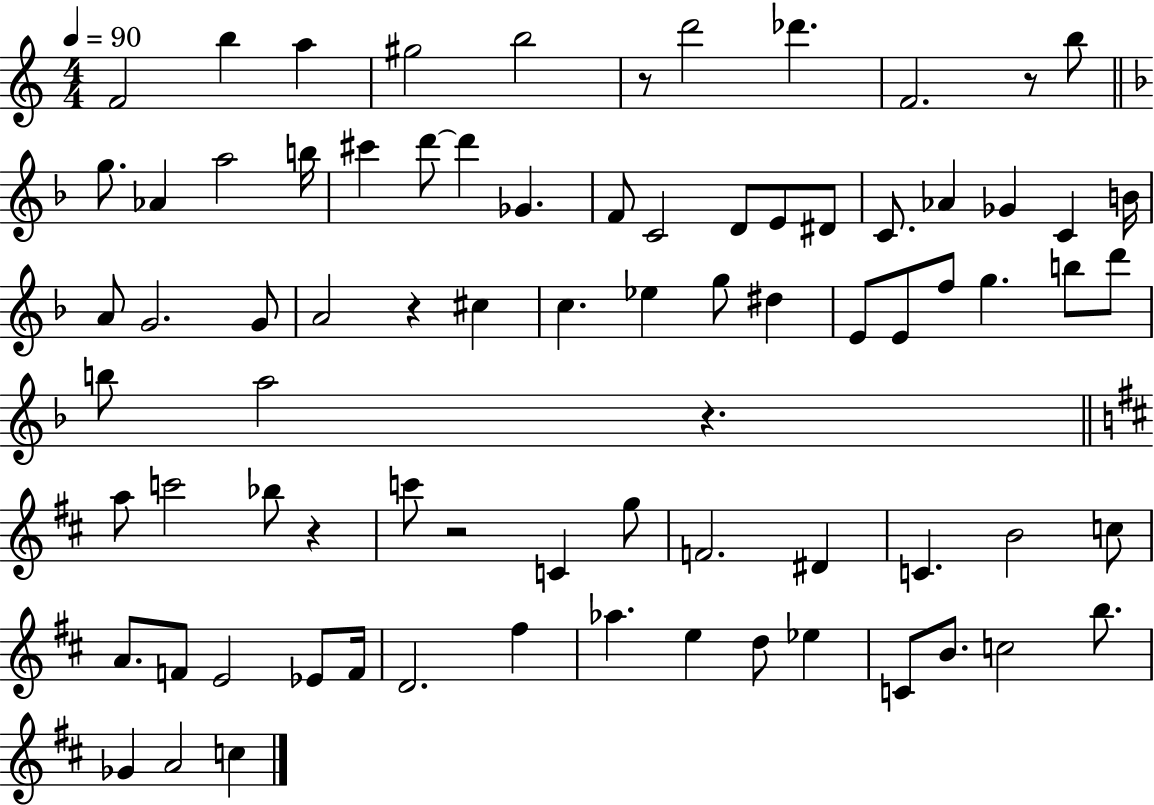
{
  \clef treble
  \numericTimeSignature
  \time 4/4
  \key c \major
  \tempo 4 = 90
  f'2 b''4 a''4 | gis''2 b''2 | r8 d'''2 des'''4. | f'2. r8 b''8 | \break \bar "||" \break \key f \major g''8. aes'4 a''2 b''16 | cis'''4 d'''8~ d'''4 ges'4. | f'8 c'2 d'8 e'8 dis'8 | c'8. aes'4 ges'4 c'4 b'16 | \break a'8 g'2. g'8 | a'2 r4 cis''4 | c''4. ees''4 g''8 dis''4 | e'8 e'8 f''8 g''4. b''8 d'''8 | \break b''8 a''2 r4. | \bar "||" \break \key d \major a''8 c'''2 bes''8 r4 | c'''8 r2 c'4 g''8 | f'2. dis'4 | c'4. b'2 c''8 | \break a'8. f'8 e'2 ees'8 f'16 | d'2. fis''4 | aes''4. e''4 d''8 ees''4 | c'8 b'8. c''2 b''8. | \break ges'4 a'2 c''4 | \bar "|."
}